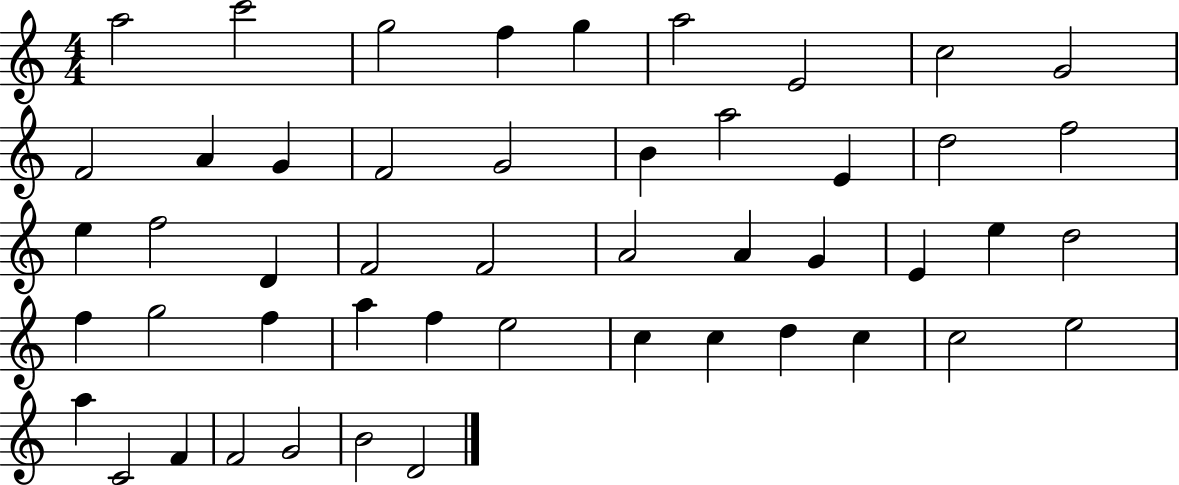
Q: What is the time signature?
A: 4/4